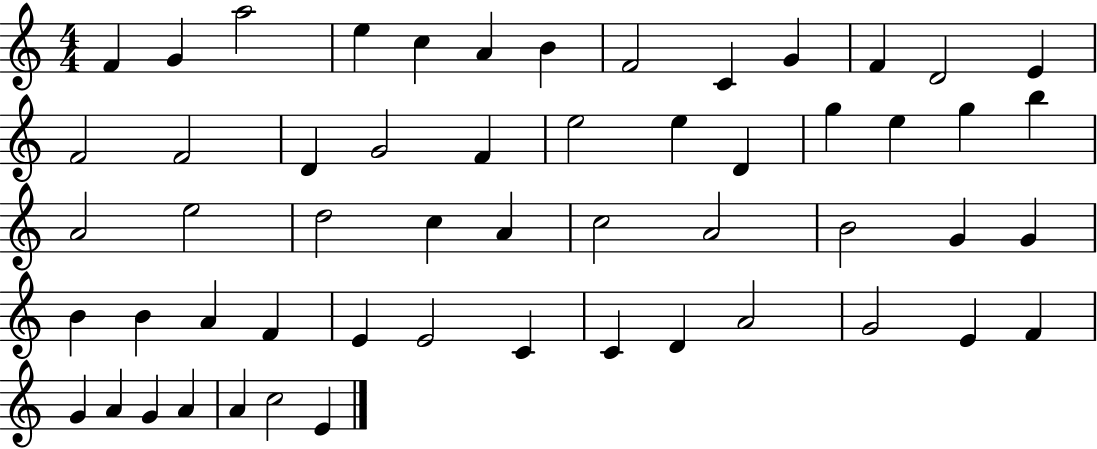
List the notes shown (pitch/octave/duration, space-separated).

F4/q G4/q A5/h E5/q C5/q A4/q B4/q F4/h C4/q G4/q F4/q D4/h E4/q F4/h F4/h D4/q G4/h F4/q E5/h E5/q D4/q G5/q E5/q G5/q B5/q A4/h E5/h D5/h C5/q A4/q C5/h A4/h B4/h G4/q G4/q B4/q B4/q A4/q F4/q E4/q E4/h C4/q C4/q D4/q A4/h G4/h E4/q F4/q G4/q A4/q G4/q A4/q A4/q C5/h E4/q